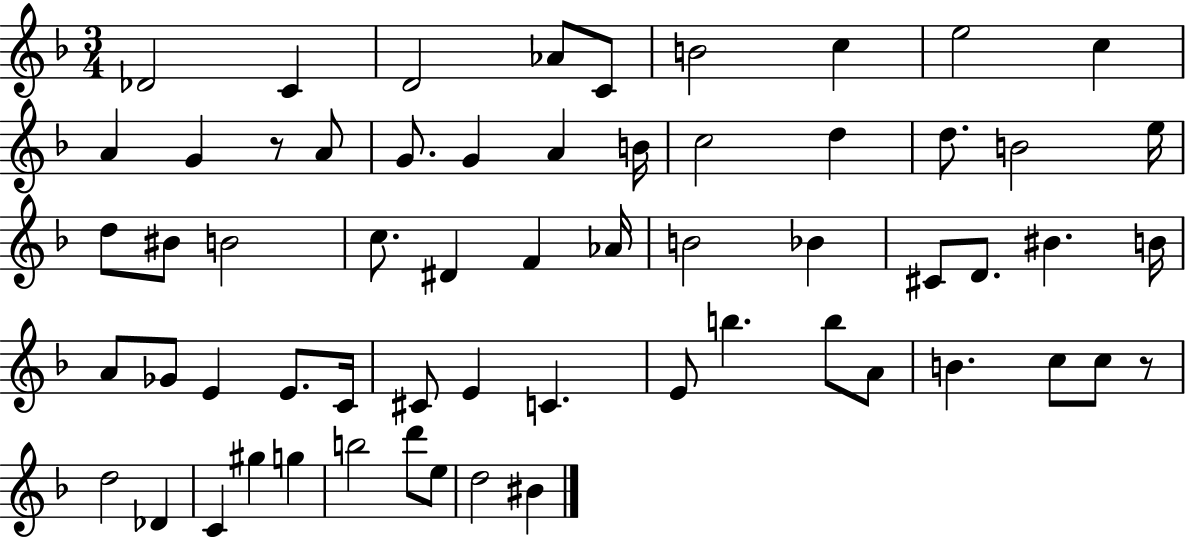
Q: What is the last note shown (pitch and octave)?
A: B#4